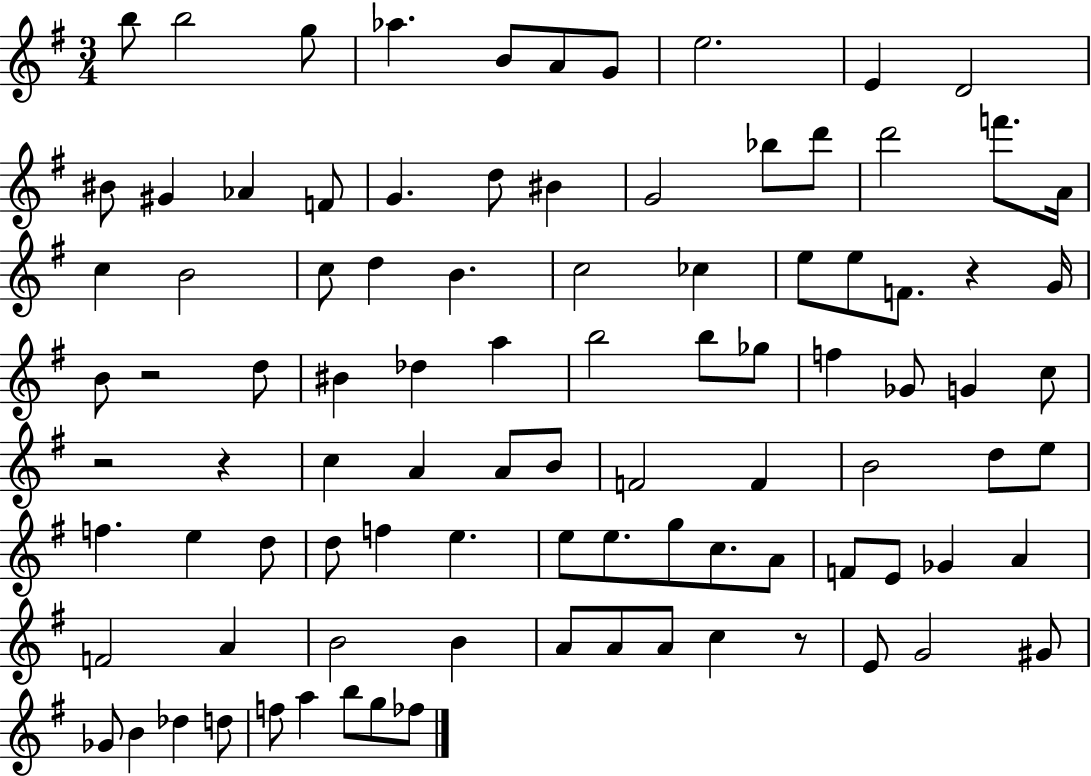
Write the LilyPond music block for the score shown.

{
  \clef treble
  \numericTimeSignature
  \time 3/4
  \key g \major
  b''8 b''2 g''8 | aes''4. b'8 a'8 g'8 | e''2. | e'4 d'2 | \break bis'8 gis'4 aes'4 f'8 | g'4. d''8 bis'4 | g'2 bes''8 d'''8 | d'''2 f'''8. a'16 | \break c''4 b'2 | c''8 d''4 b'4. | c''2 ces''4 | e''8 e''8 f'8. r4 g'16 | \break b'8 r2 d''8 | bis'4 des''4 a''4 | b''2 b''8 ges''8 | f''4 ges'8 g'4 c''8 | \break r2 r4 | c''4 a'4 a'8 b'8 | f'2 f'4 | b'2 d''8 e''8 | \break f''4. e''4 d''8 | d''8 f''4 e''4. | e''8 e''8. g''8 c''8. a'8 | f'8 e'8 ges'4 a'4 | \break f'2 a'4 | b'2 b'4 | a'8 a'8 a'8 c''4 r8 | e'8 g'2 gis'8 | \break ges'8 b'4 des''4 d''8 | f''8 a''4 b''8 g''8 fes''8 | \bar "|."
}